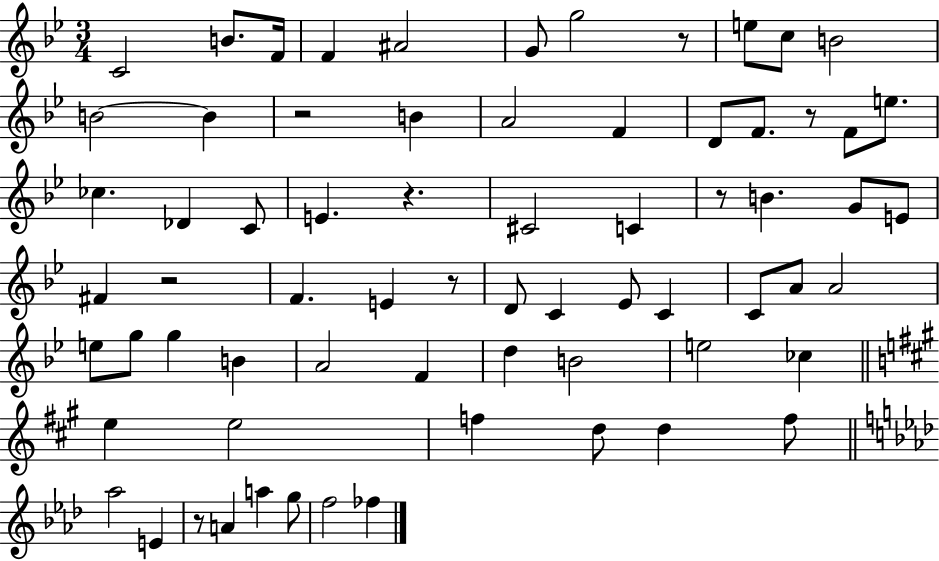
C4/h B4/e. F4/s F4/q A#4/h G4/e G5/h R/e E5/e C5/e B4/h B4/h B4/q R/h B4/q A4/h F4/q D4/e F4/e. R/e F4/e E5/e. Cb5/q. Db4/q C4/e E4/q. R/q. C#4/h C4/q R/e B4/q. G4/e E4/e F#4/q R/h F4/q. E4/q R/e D4/e C4/q Eb4/e C4/q C4/e A4/e A4/h E5/e G5/e G5/q B4/q A4/h F4/q D5/q B4/h E5/h Cb5/q E5/q E5/h F5/q D5/e D5/q F5/e Ab5/h E4/q R/e A4/q A5/q G5/e F5/h Fb5/q